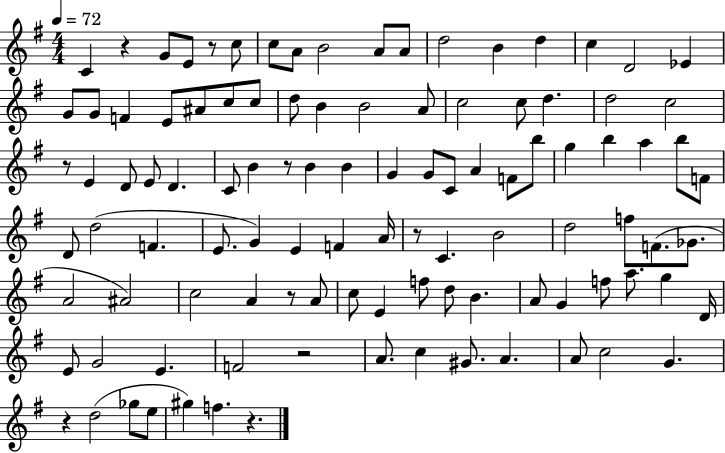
C4/q R/q G4/e E4/e R/e C5/e C5/e A4/e B4/h A4/e A4/e D5/h B4/q D5/q C5/q D4/h Eb4/q G4/e G4/e F4/q E4/e A#4/e C5/e C5/e D5/e B4/q B4/h A4/e C5/h C5/e D5/q. D5/h C5/h R/e E4/q D4/e E4/e D4/q. C4/e B4/q R/e B4/q B4/q G4/q G4/e C4/e A4/q F4/e B5/e G5/q B5/q A5/q B5/e F4/e D4/e D5/h F4/q. E4/e. G4/q E4/q F4/q A4/s R/e C4/q. B4/h D5/h F5/e F4/e. Gb4/e. A4/h A#4/h C5/h A4/q R/e A4/e C5/e E4/q F5/e D5/e B4/q. A4/e G4/q F5/e A5/e. G5/q D4/s E4/e G4/h E4/q. F4/h R/h A4/e. C5/q G#4/e. A4/q. A4/e C5/h G4/q. R/q D5/h Gb5/e E5/e G#5/q F5/q. R/q.